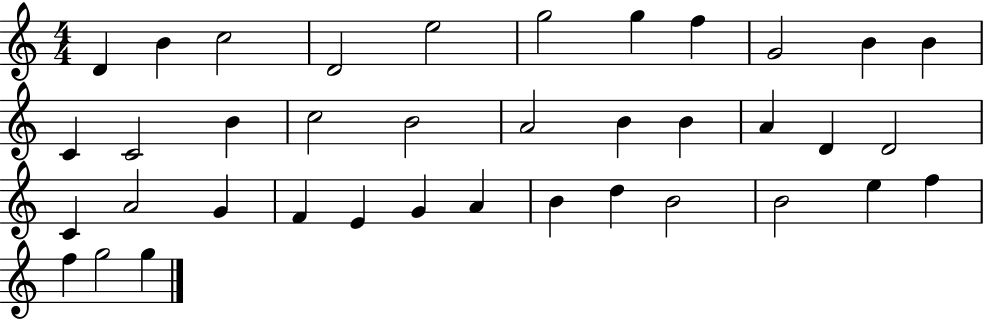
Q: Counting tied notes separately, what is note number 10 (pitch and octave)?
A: B4